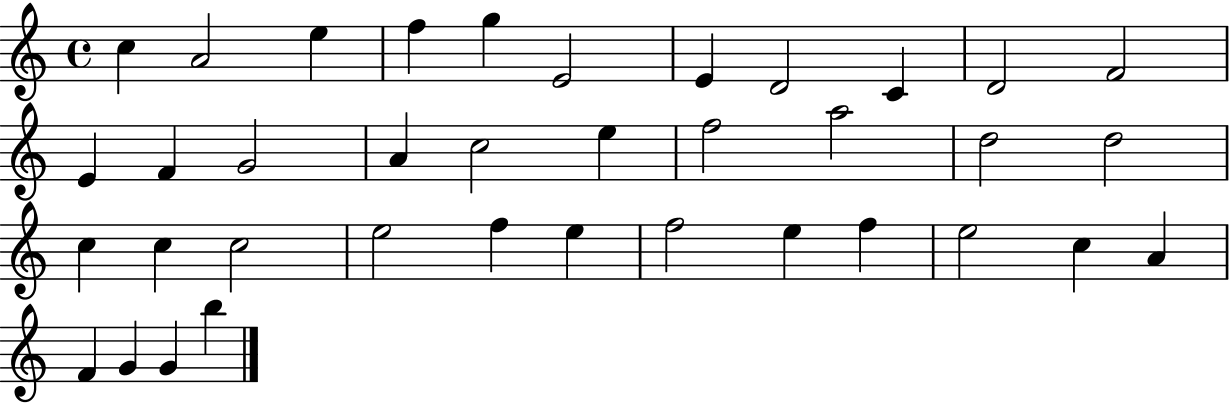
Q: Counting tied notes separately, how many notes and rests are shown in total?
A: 37